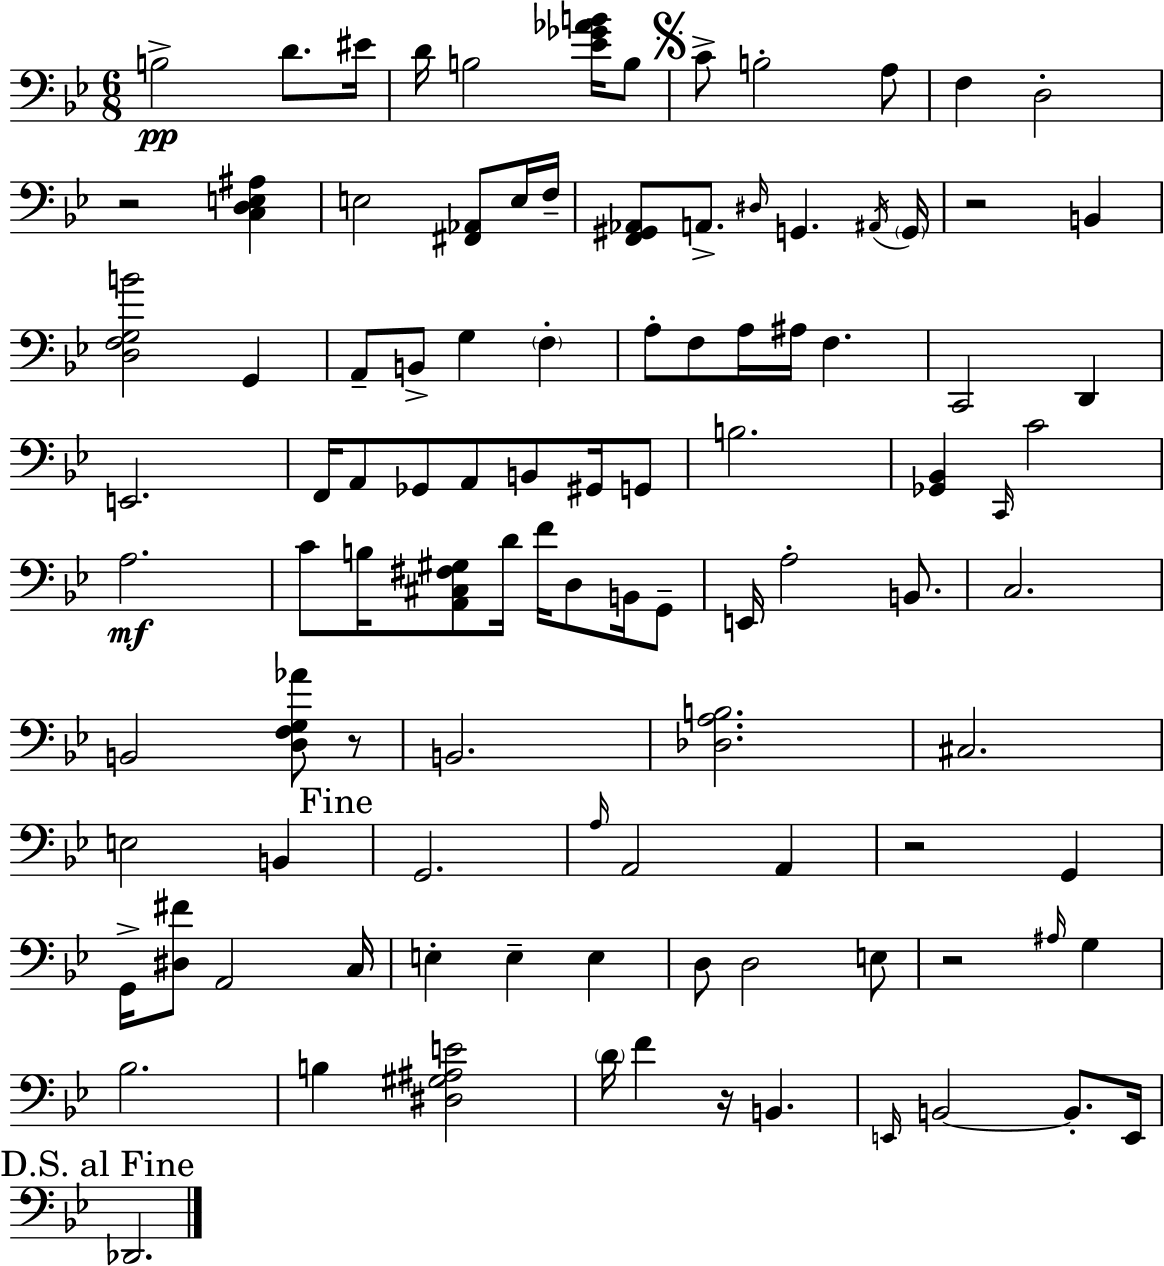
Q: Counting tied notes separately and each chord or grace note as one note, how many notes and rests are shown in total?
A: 103